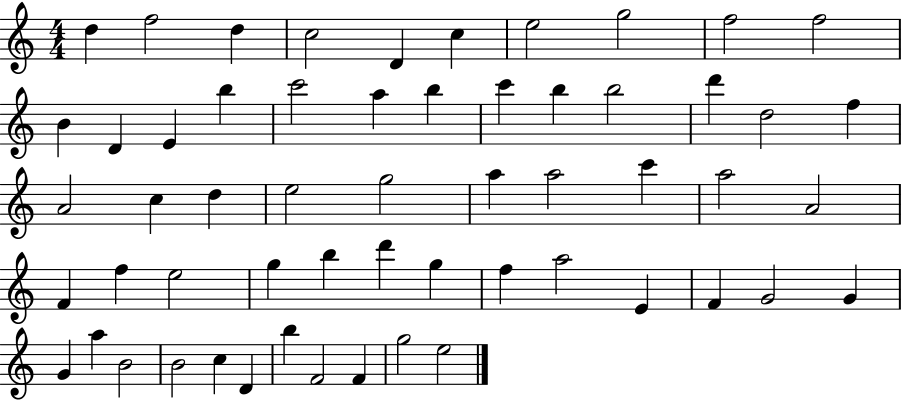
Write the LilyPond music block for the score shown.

{
  \clef treble
  \numericTimeSignature
  \time 4/4
  \key c \major
  d''4 f''2 d''4 | c''2 d'4 c''4 | e''2 g''2 | f''2 f''2 | \break b'4 d'4 e'4 b''4 | c'''2 a''4 b''4 | c'''4 b''4 b''2 | d'''4 d''2 f''4 | \break a'2 c''4 d''4 | e''2 g''2 | a''4 a''2 c'''4 | a''2 a'2 | \break f'4 f''4 e''2 | g''4 b''4 d'''4 g''4 | f''4 a''2 e'4 | f'4 g'2 g'4 | \break g'4 a''4 b'2 | b'2 c''4 d'4 | b''4 f'2 f'4 | g''2 e''2 | \break \bar "|."
}